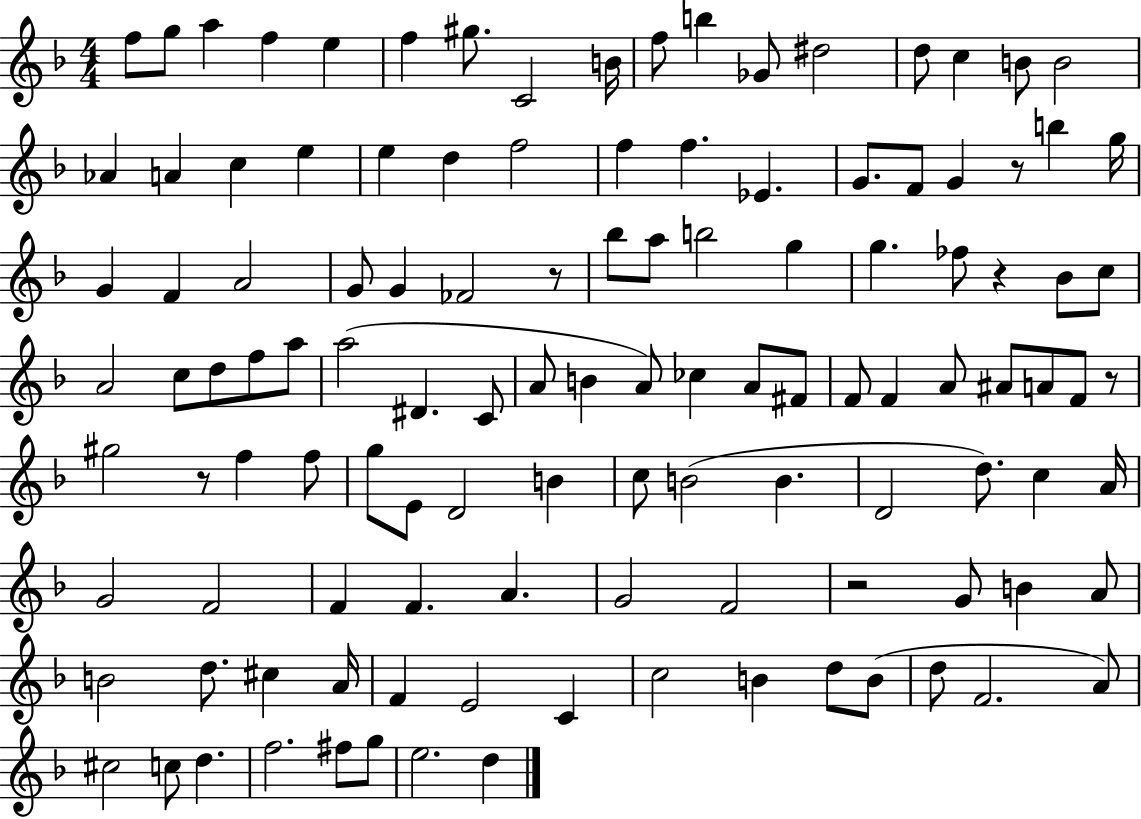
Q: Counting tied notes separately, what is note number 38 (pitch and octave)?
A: Fb4